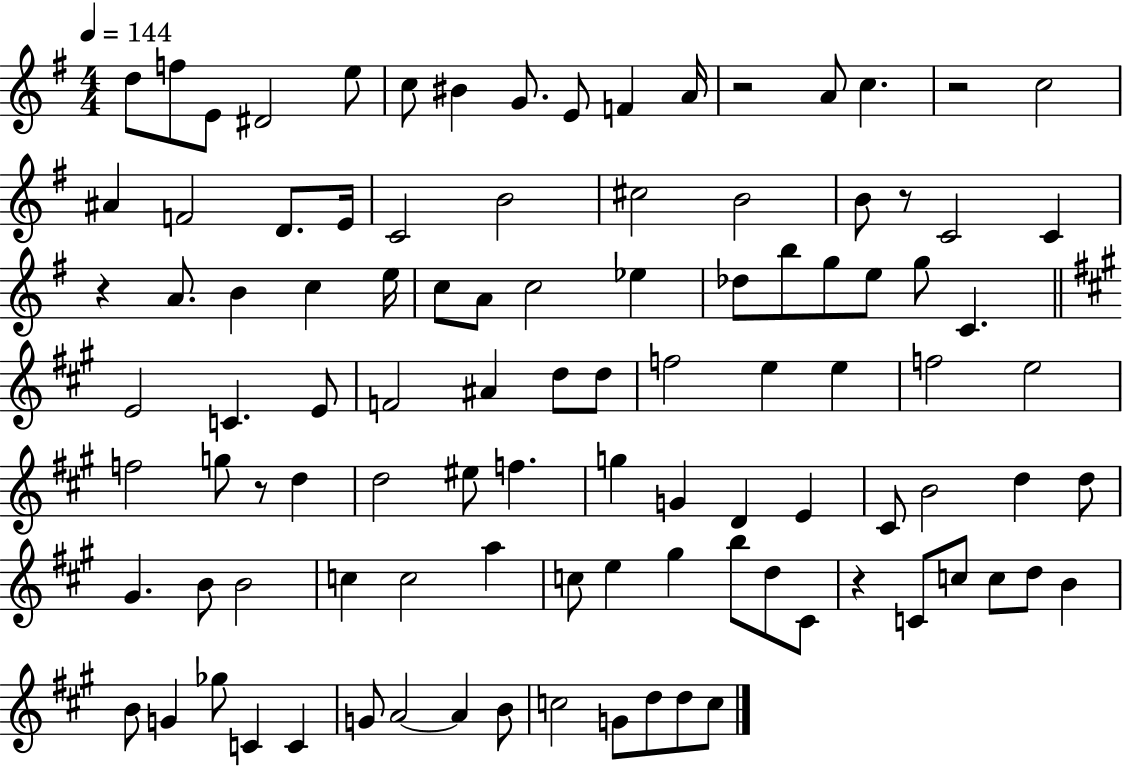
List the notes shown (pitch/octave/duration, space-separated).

D5/e F5/e E4/e D#4/h E5/e C5/e B#4/q G4/e. E4/e F4/q A4/s R/h A4/e C5/q. R/h C5/h A#4/q F4/h D4/e. E4/s C4/h B4/h C#5/h B4/h B4/e R/e C4/h C4/q R/q A4/e. B4/q C5/q E5/s C5/e A4/e C5/h Eb5/q Db5/e B5/e G5/e E5/e G5/e C4/q. E4/h C4/q. E4/e F4/h A#4/q D5/e D5/e F5/h E5/q E5/q F5/h E5/h F5/h G5/e R/e D5/q D5/h E#5/e F5/q. G5/q G4/q D4/q E4/q C#4/e B4/h D5/q D5/e G#4/q. B4/e B4/h C5/q C5/h A5/q C5/e E5/q G#5/q B5/e D5/e C#4/e R/q C4/e C5/e C5/e D5/e B4/q B4/e G4/q Gb5/e C4/q C4/q G4/e A4/h A4/q B4/e C5/h G4/e D5/e D5/e C5/e